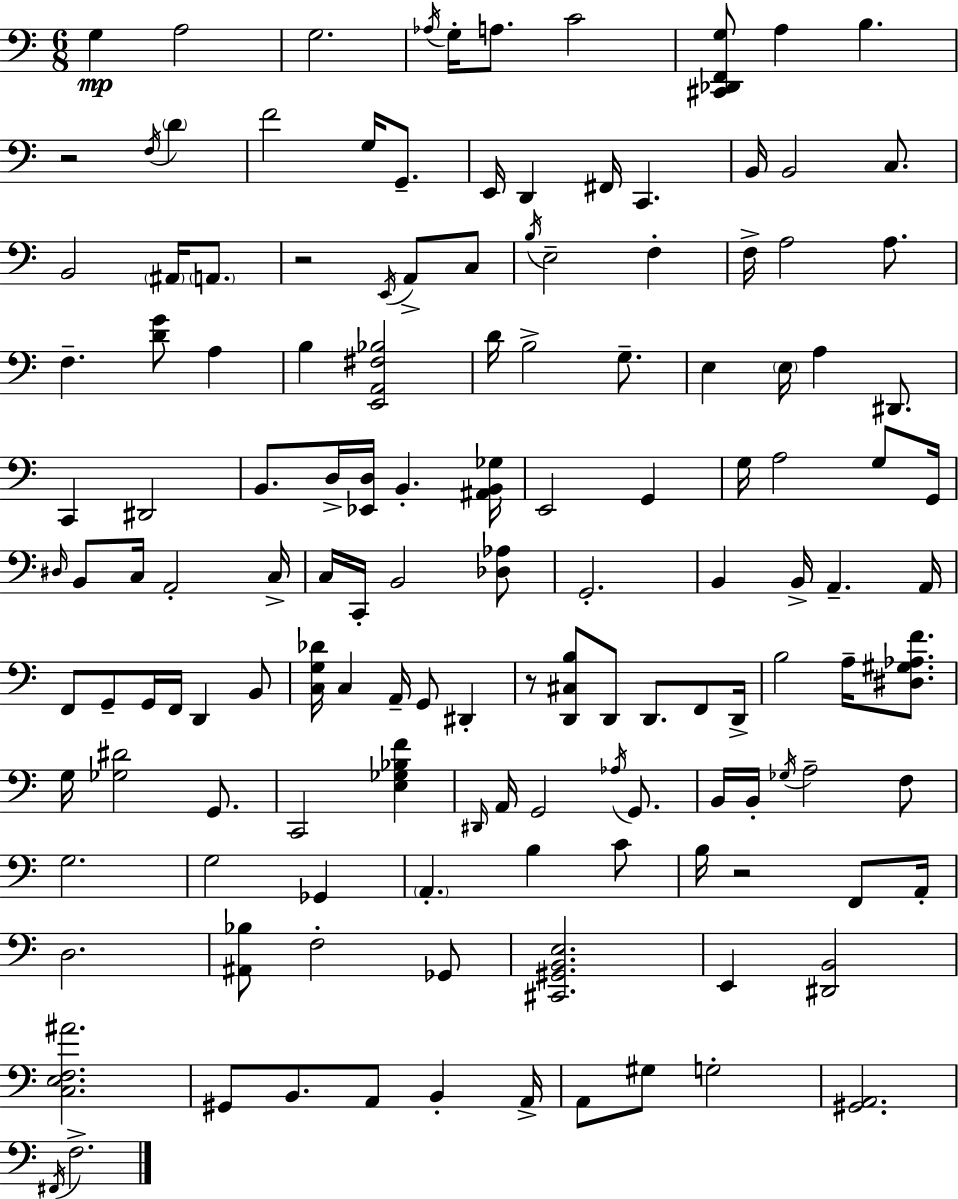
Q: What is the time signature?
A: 6/8